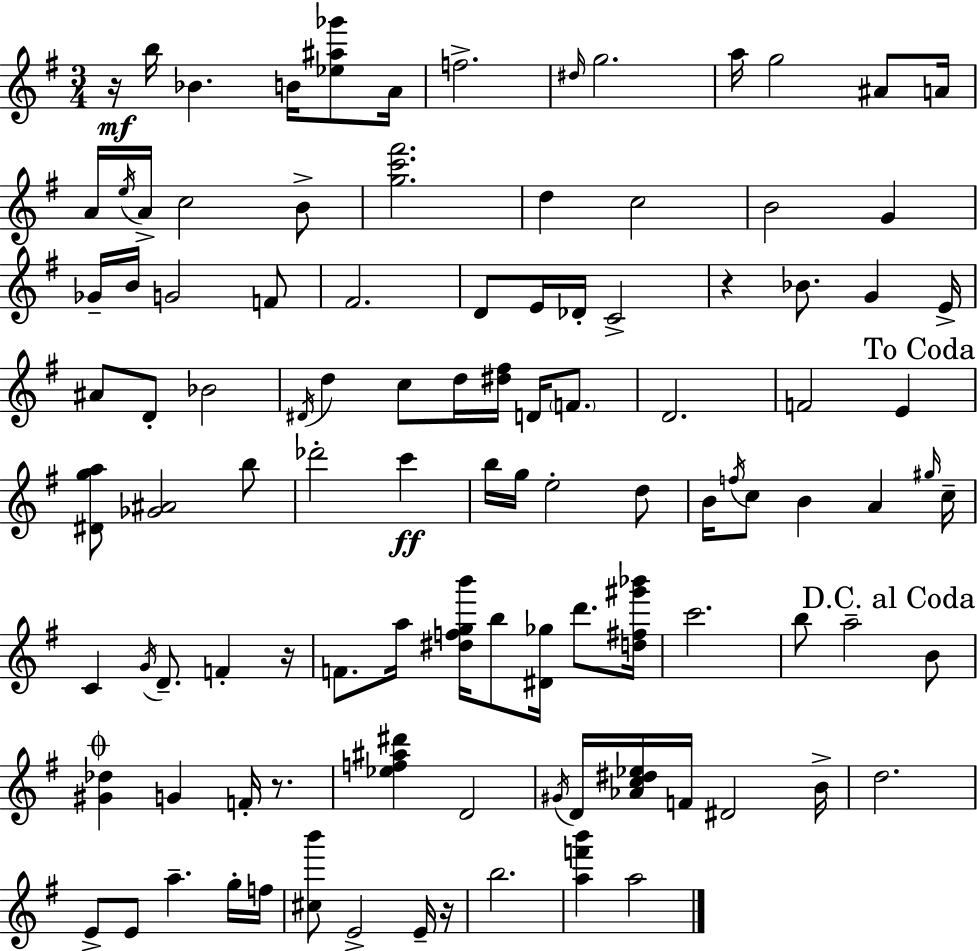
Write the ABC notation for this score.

X:1
T:
M:3/4
L:1/8
K:Em
!mf!z/2 b/2 _B3 =B/2 [_e^a_g'] =A/2 | !accent!=f6 | {^d/2} g6 | a/2 g4 ^A =A/2 |
A/2 {/e/2} !accent!A/2 c4 !accent!B | [gc'f']6 | d2 c4 | B4 G2 |
!tenuto!_G/2 B/2 =G4 =F | F6 | D E/2 ._D/2 !accent!C4 | z2 _B3/2 G2 !accent!E/2 |
^A .D _B4 | {/^D/2} =d2 c =d/2 [^df]/2 =D/2 =F3/2 | D6 | =F4 E2 "^To Coda"|
[^Dga] [_G^A]4 b | ._d'4 !ff!c'2 | b/2 g/2 .e4 d | B/2 {/=f/2} c B2 A2 {^g/2} !tenuto!c/2 |
C2 {/G/2} !tenuto!D3/2 .=F2 z/2 | =F3/2 a/2 [^d=fgb']/2 b [^D_g]/2 =d'3/2 [=d^f^g'_b']/2 | c'6 | b !tenuto!a4 B "^D.C. al Coda"|
!coda![^G_d]2 =G2 .=F/2 z3/2 | [_e=f^a^d']2 =D4 | {/^G/2} D/2 [_Ac^d_e]/2 =F/2 ^D4 !accent!B/2 | d6 |
!accent!E E !tenuto!a3 .g/2 =f/2 | [^cb'] !accent!E4 !tenuto!E/2 z/2 | b6 | [a=f'b']2 a4 |]